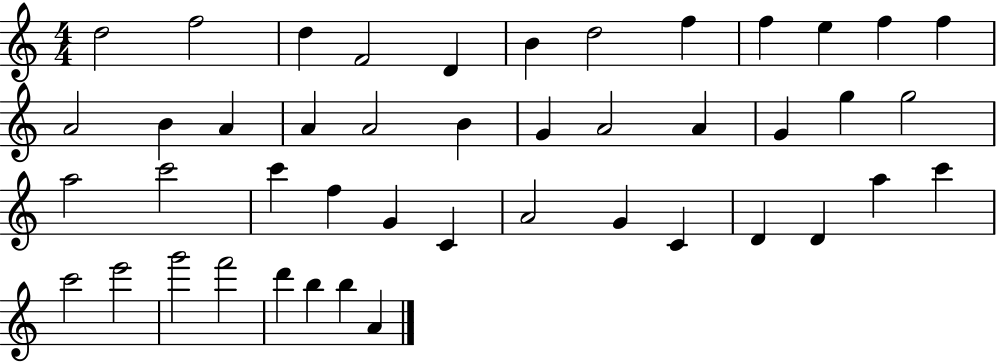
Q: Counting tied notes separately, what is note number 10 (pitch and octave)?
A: E5